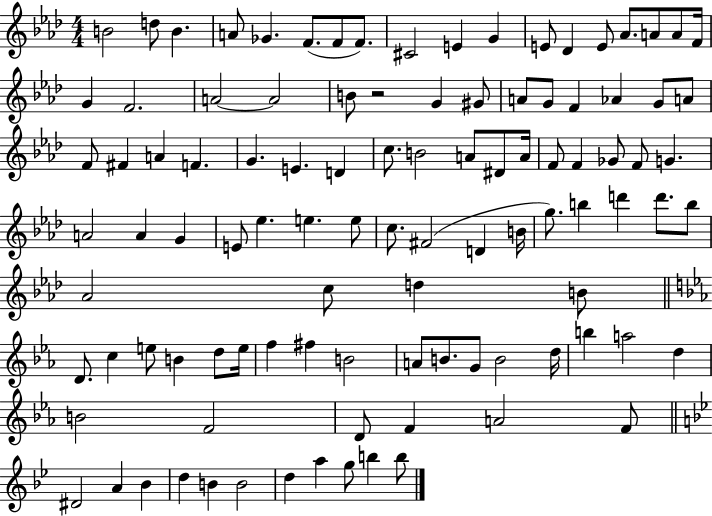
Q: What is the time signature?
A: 4/4